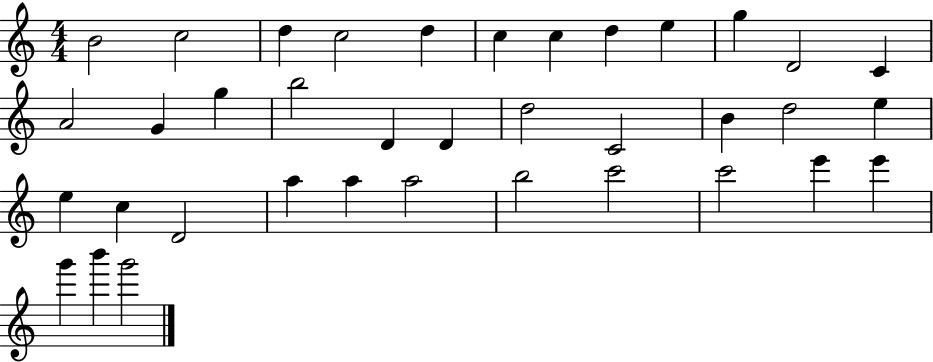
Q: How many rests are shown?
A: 0